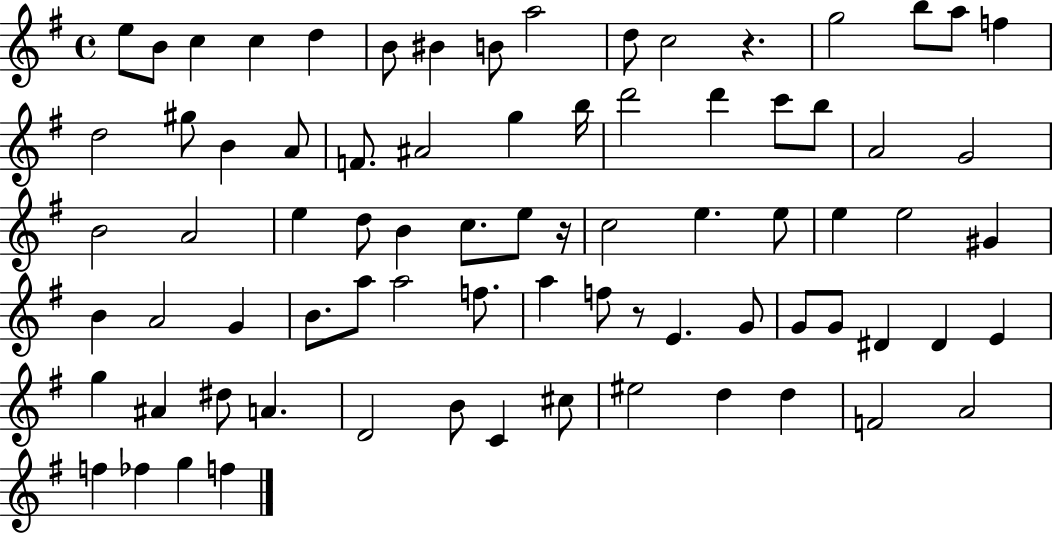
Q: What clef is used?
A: treble